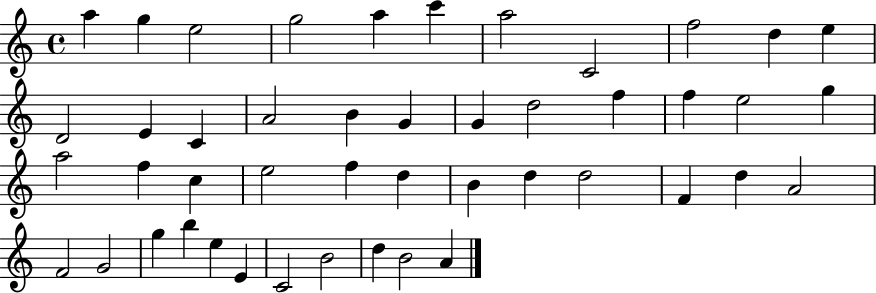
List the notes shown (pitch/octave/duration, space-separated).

A5/q G5/q E5/h G5/h A5/q C6/q A5/h C4/h F5/h D5/q E5/q D4/h E4/q C4/q A4/h B4/q G4/q G4/q D5/h F5/q F5/q E5/h G5/q A5/h F5/q C5/q E5/h F5/q D5/q B4/q D5/q D5/h F4/q D5/q A4/h F4/h G4/h G5/q B5/q E5/q E4/q C4/h B4/h D5/q B4/h A4/q